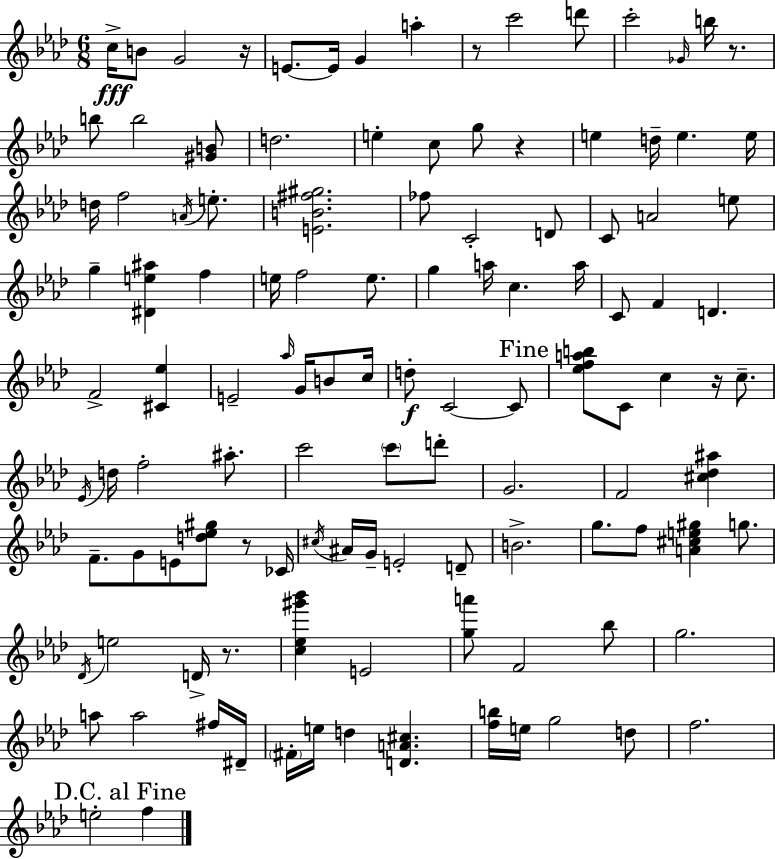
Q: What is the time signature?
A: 6/8